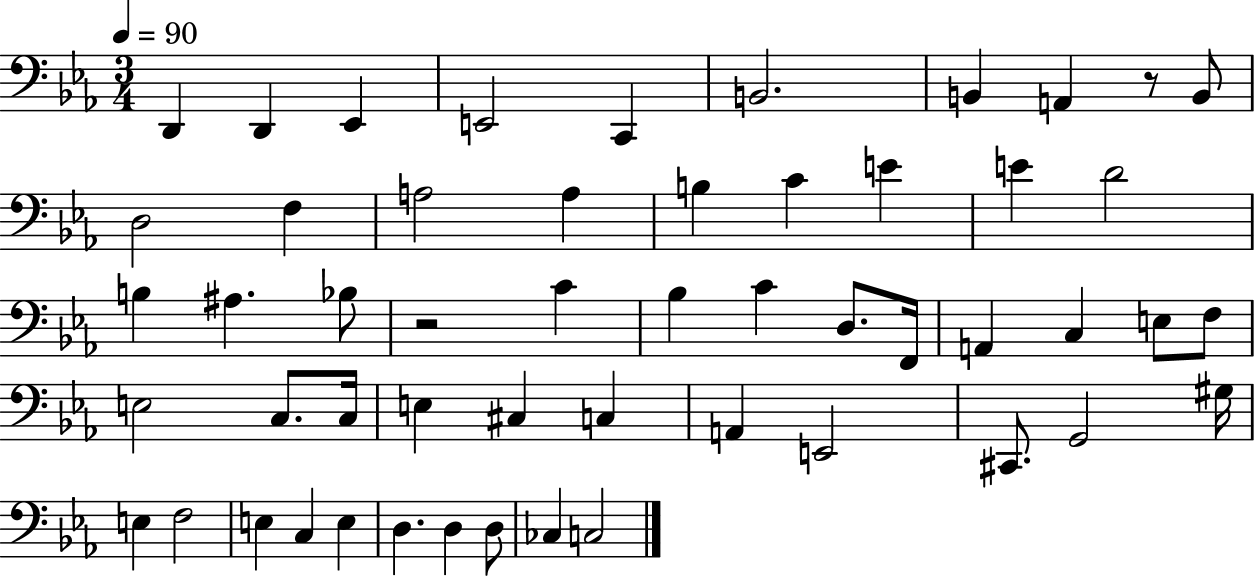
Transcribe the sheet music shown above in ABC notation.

X:1
T:
M:3/4
L:1/8
Q:1/4=90
K:Eb clef=bass
D,,2 D,,2 E,,2 | =E,,4 C,,2 | =B,,6 | =B,,2 =A,,2 z =B,, |
D,4 F,2 | =A,4 =A,2 | =B,2 C2 =E2 | =E2 D4 |
=B,2 ^A,3 _B, | z4 C2 | B,2 C2 D,3/2 F,,/2 | =A,,2 C,2 =E, F, |
=E,4 C,3/2 C,/2 | =E,2 ^C,2 =C,2 | =A,,2 =E,,4 | ^C,,3/2 G,,4 ^G,/2 |
=E,2 F,4 | =E,2 C,2 =E,2 | D,3 D,2 D, | _C,2 =C,4 |]